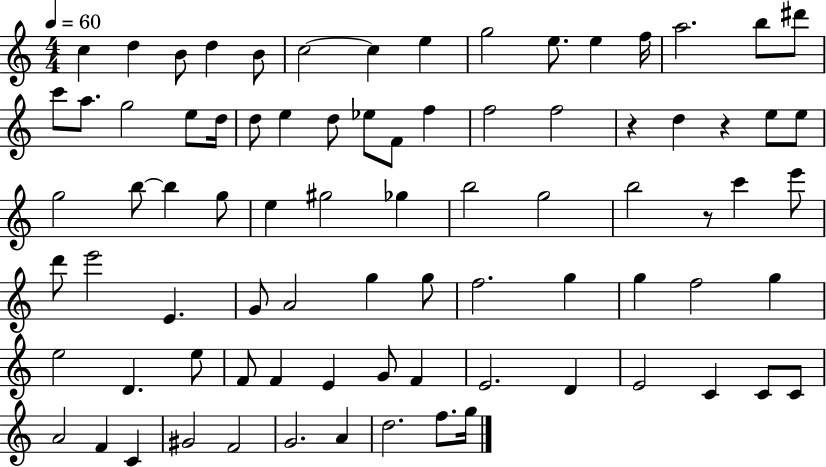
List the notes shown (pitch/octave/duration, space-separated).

C5/q D5/q B4/e D5/q B4/e C5/h C5/q E5/q G5/h E5/e. E5/q F5/s A5/h. B5/e D#6/e C6/e A5/e. G5/h E5/e D5/s D5/e E5/q D5/e Eb5/e F4/e F5/q F5/h F5/h R/q D5/q R/q E5/e E5/e G5/h B5/e B5/q G5/e E5/q G#5/h Gb5/q B5/h G5/h B5/h R/e C6/q E6/e D6/e E6/h E4/q. G4/e A4/h G5/q G5/e F5/h. G5/q G5/q F5/h G5/q E5/h D4/q. E5/e F4/e F4/q E4/q G4/e F4/q E4/h. D4/q E4/h C4/q C4/e C4/e A4/h F4/q C4/q G#4/h F4/h G4/h. A4/q D5/h. F5/e. G5/s